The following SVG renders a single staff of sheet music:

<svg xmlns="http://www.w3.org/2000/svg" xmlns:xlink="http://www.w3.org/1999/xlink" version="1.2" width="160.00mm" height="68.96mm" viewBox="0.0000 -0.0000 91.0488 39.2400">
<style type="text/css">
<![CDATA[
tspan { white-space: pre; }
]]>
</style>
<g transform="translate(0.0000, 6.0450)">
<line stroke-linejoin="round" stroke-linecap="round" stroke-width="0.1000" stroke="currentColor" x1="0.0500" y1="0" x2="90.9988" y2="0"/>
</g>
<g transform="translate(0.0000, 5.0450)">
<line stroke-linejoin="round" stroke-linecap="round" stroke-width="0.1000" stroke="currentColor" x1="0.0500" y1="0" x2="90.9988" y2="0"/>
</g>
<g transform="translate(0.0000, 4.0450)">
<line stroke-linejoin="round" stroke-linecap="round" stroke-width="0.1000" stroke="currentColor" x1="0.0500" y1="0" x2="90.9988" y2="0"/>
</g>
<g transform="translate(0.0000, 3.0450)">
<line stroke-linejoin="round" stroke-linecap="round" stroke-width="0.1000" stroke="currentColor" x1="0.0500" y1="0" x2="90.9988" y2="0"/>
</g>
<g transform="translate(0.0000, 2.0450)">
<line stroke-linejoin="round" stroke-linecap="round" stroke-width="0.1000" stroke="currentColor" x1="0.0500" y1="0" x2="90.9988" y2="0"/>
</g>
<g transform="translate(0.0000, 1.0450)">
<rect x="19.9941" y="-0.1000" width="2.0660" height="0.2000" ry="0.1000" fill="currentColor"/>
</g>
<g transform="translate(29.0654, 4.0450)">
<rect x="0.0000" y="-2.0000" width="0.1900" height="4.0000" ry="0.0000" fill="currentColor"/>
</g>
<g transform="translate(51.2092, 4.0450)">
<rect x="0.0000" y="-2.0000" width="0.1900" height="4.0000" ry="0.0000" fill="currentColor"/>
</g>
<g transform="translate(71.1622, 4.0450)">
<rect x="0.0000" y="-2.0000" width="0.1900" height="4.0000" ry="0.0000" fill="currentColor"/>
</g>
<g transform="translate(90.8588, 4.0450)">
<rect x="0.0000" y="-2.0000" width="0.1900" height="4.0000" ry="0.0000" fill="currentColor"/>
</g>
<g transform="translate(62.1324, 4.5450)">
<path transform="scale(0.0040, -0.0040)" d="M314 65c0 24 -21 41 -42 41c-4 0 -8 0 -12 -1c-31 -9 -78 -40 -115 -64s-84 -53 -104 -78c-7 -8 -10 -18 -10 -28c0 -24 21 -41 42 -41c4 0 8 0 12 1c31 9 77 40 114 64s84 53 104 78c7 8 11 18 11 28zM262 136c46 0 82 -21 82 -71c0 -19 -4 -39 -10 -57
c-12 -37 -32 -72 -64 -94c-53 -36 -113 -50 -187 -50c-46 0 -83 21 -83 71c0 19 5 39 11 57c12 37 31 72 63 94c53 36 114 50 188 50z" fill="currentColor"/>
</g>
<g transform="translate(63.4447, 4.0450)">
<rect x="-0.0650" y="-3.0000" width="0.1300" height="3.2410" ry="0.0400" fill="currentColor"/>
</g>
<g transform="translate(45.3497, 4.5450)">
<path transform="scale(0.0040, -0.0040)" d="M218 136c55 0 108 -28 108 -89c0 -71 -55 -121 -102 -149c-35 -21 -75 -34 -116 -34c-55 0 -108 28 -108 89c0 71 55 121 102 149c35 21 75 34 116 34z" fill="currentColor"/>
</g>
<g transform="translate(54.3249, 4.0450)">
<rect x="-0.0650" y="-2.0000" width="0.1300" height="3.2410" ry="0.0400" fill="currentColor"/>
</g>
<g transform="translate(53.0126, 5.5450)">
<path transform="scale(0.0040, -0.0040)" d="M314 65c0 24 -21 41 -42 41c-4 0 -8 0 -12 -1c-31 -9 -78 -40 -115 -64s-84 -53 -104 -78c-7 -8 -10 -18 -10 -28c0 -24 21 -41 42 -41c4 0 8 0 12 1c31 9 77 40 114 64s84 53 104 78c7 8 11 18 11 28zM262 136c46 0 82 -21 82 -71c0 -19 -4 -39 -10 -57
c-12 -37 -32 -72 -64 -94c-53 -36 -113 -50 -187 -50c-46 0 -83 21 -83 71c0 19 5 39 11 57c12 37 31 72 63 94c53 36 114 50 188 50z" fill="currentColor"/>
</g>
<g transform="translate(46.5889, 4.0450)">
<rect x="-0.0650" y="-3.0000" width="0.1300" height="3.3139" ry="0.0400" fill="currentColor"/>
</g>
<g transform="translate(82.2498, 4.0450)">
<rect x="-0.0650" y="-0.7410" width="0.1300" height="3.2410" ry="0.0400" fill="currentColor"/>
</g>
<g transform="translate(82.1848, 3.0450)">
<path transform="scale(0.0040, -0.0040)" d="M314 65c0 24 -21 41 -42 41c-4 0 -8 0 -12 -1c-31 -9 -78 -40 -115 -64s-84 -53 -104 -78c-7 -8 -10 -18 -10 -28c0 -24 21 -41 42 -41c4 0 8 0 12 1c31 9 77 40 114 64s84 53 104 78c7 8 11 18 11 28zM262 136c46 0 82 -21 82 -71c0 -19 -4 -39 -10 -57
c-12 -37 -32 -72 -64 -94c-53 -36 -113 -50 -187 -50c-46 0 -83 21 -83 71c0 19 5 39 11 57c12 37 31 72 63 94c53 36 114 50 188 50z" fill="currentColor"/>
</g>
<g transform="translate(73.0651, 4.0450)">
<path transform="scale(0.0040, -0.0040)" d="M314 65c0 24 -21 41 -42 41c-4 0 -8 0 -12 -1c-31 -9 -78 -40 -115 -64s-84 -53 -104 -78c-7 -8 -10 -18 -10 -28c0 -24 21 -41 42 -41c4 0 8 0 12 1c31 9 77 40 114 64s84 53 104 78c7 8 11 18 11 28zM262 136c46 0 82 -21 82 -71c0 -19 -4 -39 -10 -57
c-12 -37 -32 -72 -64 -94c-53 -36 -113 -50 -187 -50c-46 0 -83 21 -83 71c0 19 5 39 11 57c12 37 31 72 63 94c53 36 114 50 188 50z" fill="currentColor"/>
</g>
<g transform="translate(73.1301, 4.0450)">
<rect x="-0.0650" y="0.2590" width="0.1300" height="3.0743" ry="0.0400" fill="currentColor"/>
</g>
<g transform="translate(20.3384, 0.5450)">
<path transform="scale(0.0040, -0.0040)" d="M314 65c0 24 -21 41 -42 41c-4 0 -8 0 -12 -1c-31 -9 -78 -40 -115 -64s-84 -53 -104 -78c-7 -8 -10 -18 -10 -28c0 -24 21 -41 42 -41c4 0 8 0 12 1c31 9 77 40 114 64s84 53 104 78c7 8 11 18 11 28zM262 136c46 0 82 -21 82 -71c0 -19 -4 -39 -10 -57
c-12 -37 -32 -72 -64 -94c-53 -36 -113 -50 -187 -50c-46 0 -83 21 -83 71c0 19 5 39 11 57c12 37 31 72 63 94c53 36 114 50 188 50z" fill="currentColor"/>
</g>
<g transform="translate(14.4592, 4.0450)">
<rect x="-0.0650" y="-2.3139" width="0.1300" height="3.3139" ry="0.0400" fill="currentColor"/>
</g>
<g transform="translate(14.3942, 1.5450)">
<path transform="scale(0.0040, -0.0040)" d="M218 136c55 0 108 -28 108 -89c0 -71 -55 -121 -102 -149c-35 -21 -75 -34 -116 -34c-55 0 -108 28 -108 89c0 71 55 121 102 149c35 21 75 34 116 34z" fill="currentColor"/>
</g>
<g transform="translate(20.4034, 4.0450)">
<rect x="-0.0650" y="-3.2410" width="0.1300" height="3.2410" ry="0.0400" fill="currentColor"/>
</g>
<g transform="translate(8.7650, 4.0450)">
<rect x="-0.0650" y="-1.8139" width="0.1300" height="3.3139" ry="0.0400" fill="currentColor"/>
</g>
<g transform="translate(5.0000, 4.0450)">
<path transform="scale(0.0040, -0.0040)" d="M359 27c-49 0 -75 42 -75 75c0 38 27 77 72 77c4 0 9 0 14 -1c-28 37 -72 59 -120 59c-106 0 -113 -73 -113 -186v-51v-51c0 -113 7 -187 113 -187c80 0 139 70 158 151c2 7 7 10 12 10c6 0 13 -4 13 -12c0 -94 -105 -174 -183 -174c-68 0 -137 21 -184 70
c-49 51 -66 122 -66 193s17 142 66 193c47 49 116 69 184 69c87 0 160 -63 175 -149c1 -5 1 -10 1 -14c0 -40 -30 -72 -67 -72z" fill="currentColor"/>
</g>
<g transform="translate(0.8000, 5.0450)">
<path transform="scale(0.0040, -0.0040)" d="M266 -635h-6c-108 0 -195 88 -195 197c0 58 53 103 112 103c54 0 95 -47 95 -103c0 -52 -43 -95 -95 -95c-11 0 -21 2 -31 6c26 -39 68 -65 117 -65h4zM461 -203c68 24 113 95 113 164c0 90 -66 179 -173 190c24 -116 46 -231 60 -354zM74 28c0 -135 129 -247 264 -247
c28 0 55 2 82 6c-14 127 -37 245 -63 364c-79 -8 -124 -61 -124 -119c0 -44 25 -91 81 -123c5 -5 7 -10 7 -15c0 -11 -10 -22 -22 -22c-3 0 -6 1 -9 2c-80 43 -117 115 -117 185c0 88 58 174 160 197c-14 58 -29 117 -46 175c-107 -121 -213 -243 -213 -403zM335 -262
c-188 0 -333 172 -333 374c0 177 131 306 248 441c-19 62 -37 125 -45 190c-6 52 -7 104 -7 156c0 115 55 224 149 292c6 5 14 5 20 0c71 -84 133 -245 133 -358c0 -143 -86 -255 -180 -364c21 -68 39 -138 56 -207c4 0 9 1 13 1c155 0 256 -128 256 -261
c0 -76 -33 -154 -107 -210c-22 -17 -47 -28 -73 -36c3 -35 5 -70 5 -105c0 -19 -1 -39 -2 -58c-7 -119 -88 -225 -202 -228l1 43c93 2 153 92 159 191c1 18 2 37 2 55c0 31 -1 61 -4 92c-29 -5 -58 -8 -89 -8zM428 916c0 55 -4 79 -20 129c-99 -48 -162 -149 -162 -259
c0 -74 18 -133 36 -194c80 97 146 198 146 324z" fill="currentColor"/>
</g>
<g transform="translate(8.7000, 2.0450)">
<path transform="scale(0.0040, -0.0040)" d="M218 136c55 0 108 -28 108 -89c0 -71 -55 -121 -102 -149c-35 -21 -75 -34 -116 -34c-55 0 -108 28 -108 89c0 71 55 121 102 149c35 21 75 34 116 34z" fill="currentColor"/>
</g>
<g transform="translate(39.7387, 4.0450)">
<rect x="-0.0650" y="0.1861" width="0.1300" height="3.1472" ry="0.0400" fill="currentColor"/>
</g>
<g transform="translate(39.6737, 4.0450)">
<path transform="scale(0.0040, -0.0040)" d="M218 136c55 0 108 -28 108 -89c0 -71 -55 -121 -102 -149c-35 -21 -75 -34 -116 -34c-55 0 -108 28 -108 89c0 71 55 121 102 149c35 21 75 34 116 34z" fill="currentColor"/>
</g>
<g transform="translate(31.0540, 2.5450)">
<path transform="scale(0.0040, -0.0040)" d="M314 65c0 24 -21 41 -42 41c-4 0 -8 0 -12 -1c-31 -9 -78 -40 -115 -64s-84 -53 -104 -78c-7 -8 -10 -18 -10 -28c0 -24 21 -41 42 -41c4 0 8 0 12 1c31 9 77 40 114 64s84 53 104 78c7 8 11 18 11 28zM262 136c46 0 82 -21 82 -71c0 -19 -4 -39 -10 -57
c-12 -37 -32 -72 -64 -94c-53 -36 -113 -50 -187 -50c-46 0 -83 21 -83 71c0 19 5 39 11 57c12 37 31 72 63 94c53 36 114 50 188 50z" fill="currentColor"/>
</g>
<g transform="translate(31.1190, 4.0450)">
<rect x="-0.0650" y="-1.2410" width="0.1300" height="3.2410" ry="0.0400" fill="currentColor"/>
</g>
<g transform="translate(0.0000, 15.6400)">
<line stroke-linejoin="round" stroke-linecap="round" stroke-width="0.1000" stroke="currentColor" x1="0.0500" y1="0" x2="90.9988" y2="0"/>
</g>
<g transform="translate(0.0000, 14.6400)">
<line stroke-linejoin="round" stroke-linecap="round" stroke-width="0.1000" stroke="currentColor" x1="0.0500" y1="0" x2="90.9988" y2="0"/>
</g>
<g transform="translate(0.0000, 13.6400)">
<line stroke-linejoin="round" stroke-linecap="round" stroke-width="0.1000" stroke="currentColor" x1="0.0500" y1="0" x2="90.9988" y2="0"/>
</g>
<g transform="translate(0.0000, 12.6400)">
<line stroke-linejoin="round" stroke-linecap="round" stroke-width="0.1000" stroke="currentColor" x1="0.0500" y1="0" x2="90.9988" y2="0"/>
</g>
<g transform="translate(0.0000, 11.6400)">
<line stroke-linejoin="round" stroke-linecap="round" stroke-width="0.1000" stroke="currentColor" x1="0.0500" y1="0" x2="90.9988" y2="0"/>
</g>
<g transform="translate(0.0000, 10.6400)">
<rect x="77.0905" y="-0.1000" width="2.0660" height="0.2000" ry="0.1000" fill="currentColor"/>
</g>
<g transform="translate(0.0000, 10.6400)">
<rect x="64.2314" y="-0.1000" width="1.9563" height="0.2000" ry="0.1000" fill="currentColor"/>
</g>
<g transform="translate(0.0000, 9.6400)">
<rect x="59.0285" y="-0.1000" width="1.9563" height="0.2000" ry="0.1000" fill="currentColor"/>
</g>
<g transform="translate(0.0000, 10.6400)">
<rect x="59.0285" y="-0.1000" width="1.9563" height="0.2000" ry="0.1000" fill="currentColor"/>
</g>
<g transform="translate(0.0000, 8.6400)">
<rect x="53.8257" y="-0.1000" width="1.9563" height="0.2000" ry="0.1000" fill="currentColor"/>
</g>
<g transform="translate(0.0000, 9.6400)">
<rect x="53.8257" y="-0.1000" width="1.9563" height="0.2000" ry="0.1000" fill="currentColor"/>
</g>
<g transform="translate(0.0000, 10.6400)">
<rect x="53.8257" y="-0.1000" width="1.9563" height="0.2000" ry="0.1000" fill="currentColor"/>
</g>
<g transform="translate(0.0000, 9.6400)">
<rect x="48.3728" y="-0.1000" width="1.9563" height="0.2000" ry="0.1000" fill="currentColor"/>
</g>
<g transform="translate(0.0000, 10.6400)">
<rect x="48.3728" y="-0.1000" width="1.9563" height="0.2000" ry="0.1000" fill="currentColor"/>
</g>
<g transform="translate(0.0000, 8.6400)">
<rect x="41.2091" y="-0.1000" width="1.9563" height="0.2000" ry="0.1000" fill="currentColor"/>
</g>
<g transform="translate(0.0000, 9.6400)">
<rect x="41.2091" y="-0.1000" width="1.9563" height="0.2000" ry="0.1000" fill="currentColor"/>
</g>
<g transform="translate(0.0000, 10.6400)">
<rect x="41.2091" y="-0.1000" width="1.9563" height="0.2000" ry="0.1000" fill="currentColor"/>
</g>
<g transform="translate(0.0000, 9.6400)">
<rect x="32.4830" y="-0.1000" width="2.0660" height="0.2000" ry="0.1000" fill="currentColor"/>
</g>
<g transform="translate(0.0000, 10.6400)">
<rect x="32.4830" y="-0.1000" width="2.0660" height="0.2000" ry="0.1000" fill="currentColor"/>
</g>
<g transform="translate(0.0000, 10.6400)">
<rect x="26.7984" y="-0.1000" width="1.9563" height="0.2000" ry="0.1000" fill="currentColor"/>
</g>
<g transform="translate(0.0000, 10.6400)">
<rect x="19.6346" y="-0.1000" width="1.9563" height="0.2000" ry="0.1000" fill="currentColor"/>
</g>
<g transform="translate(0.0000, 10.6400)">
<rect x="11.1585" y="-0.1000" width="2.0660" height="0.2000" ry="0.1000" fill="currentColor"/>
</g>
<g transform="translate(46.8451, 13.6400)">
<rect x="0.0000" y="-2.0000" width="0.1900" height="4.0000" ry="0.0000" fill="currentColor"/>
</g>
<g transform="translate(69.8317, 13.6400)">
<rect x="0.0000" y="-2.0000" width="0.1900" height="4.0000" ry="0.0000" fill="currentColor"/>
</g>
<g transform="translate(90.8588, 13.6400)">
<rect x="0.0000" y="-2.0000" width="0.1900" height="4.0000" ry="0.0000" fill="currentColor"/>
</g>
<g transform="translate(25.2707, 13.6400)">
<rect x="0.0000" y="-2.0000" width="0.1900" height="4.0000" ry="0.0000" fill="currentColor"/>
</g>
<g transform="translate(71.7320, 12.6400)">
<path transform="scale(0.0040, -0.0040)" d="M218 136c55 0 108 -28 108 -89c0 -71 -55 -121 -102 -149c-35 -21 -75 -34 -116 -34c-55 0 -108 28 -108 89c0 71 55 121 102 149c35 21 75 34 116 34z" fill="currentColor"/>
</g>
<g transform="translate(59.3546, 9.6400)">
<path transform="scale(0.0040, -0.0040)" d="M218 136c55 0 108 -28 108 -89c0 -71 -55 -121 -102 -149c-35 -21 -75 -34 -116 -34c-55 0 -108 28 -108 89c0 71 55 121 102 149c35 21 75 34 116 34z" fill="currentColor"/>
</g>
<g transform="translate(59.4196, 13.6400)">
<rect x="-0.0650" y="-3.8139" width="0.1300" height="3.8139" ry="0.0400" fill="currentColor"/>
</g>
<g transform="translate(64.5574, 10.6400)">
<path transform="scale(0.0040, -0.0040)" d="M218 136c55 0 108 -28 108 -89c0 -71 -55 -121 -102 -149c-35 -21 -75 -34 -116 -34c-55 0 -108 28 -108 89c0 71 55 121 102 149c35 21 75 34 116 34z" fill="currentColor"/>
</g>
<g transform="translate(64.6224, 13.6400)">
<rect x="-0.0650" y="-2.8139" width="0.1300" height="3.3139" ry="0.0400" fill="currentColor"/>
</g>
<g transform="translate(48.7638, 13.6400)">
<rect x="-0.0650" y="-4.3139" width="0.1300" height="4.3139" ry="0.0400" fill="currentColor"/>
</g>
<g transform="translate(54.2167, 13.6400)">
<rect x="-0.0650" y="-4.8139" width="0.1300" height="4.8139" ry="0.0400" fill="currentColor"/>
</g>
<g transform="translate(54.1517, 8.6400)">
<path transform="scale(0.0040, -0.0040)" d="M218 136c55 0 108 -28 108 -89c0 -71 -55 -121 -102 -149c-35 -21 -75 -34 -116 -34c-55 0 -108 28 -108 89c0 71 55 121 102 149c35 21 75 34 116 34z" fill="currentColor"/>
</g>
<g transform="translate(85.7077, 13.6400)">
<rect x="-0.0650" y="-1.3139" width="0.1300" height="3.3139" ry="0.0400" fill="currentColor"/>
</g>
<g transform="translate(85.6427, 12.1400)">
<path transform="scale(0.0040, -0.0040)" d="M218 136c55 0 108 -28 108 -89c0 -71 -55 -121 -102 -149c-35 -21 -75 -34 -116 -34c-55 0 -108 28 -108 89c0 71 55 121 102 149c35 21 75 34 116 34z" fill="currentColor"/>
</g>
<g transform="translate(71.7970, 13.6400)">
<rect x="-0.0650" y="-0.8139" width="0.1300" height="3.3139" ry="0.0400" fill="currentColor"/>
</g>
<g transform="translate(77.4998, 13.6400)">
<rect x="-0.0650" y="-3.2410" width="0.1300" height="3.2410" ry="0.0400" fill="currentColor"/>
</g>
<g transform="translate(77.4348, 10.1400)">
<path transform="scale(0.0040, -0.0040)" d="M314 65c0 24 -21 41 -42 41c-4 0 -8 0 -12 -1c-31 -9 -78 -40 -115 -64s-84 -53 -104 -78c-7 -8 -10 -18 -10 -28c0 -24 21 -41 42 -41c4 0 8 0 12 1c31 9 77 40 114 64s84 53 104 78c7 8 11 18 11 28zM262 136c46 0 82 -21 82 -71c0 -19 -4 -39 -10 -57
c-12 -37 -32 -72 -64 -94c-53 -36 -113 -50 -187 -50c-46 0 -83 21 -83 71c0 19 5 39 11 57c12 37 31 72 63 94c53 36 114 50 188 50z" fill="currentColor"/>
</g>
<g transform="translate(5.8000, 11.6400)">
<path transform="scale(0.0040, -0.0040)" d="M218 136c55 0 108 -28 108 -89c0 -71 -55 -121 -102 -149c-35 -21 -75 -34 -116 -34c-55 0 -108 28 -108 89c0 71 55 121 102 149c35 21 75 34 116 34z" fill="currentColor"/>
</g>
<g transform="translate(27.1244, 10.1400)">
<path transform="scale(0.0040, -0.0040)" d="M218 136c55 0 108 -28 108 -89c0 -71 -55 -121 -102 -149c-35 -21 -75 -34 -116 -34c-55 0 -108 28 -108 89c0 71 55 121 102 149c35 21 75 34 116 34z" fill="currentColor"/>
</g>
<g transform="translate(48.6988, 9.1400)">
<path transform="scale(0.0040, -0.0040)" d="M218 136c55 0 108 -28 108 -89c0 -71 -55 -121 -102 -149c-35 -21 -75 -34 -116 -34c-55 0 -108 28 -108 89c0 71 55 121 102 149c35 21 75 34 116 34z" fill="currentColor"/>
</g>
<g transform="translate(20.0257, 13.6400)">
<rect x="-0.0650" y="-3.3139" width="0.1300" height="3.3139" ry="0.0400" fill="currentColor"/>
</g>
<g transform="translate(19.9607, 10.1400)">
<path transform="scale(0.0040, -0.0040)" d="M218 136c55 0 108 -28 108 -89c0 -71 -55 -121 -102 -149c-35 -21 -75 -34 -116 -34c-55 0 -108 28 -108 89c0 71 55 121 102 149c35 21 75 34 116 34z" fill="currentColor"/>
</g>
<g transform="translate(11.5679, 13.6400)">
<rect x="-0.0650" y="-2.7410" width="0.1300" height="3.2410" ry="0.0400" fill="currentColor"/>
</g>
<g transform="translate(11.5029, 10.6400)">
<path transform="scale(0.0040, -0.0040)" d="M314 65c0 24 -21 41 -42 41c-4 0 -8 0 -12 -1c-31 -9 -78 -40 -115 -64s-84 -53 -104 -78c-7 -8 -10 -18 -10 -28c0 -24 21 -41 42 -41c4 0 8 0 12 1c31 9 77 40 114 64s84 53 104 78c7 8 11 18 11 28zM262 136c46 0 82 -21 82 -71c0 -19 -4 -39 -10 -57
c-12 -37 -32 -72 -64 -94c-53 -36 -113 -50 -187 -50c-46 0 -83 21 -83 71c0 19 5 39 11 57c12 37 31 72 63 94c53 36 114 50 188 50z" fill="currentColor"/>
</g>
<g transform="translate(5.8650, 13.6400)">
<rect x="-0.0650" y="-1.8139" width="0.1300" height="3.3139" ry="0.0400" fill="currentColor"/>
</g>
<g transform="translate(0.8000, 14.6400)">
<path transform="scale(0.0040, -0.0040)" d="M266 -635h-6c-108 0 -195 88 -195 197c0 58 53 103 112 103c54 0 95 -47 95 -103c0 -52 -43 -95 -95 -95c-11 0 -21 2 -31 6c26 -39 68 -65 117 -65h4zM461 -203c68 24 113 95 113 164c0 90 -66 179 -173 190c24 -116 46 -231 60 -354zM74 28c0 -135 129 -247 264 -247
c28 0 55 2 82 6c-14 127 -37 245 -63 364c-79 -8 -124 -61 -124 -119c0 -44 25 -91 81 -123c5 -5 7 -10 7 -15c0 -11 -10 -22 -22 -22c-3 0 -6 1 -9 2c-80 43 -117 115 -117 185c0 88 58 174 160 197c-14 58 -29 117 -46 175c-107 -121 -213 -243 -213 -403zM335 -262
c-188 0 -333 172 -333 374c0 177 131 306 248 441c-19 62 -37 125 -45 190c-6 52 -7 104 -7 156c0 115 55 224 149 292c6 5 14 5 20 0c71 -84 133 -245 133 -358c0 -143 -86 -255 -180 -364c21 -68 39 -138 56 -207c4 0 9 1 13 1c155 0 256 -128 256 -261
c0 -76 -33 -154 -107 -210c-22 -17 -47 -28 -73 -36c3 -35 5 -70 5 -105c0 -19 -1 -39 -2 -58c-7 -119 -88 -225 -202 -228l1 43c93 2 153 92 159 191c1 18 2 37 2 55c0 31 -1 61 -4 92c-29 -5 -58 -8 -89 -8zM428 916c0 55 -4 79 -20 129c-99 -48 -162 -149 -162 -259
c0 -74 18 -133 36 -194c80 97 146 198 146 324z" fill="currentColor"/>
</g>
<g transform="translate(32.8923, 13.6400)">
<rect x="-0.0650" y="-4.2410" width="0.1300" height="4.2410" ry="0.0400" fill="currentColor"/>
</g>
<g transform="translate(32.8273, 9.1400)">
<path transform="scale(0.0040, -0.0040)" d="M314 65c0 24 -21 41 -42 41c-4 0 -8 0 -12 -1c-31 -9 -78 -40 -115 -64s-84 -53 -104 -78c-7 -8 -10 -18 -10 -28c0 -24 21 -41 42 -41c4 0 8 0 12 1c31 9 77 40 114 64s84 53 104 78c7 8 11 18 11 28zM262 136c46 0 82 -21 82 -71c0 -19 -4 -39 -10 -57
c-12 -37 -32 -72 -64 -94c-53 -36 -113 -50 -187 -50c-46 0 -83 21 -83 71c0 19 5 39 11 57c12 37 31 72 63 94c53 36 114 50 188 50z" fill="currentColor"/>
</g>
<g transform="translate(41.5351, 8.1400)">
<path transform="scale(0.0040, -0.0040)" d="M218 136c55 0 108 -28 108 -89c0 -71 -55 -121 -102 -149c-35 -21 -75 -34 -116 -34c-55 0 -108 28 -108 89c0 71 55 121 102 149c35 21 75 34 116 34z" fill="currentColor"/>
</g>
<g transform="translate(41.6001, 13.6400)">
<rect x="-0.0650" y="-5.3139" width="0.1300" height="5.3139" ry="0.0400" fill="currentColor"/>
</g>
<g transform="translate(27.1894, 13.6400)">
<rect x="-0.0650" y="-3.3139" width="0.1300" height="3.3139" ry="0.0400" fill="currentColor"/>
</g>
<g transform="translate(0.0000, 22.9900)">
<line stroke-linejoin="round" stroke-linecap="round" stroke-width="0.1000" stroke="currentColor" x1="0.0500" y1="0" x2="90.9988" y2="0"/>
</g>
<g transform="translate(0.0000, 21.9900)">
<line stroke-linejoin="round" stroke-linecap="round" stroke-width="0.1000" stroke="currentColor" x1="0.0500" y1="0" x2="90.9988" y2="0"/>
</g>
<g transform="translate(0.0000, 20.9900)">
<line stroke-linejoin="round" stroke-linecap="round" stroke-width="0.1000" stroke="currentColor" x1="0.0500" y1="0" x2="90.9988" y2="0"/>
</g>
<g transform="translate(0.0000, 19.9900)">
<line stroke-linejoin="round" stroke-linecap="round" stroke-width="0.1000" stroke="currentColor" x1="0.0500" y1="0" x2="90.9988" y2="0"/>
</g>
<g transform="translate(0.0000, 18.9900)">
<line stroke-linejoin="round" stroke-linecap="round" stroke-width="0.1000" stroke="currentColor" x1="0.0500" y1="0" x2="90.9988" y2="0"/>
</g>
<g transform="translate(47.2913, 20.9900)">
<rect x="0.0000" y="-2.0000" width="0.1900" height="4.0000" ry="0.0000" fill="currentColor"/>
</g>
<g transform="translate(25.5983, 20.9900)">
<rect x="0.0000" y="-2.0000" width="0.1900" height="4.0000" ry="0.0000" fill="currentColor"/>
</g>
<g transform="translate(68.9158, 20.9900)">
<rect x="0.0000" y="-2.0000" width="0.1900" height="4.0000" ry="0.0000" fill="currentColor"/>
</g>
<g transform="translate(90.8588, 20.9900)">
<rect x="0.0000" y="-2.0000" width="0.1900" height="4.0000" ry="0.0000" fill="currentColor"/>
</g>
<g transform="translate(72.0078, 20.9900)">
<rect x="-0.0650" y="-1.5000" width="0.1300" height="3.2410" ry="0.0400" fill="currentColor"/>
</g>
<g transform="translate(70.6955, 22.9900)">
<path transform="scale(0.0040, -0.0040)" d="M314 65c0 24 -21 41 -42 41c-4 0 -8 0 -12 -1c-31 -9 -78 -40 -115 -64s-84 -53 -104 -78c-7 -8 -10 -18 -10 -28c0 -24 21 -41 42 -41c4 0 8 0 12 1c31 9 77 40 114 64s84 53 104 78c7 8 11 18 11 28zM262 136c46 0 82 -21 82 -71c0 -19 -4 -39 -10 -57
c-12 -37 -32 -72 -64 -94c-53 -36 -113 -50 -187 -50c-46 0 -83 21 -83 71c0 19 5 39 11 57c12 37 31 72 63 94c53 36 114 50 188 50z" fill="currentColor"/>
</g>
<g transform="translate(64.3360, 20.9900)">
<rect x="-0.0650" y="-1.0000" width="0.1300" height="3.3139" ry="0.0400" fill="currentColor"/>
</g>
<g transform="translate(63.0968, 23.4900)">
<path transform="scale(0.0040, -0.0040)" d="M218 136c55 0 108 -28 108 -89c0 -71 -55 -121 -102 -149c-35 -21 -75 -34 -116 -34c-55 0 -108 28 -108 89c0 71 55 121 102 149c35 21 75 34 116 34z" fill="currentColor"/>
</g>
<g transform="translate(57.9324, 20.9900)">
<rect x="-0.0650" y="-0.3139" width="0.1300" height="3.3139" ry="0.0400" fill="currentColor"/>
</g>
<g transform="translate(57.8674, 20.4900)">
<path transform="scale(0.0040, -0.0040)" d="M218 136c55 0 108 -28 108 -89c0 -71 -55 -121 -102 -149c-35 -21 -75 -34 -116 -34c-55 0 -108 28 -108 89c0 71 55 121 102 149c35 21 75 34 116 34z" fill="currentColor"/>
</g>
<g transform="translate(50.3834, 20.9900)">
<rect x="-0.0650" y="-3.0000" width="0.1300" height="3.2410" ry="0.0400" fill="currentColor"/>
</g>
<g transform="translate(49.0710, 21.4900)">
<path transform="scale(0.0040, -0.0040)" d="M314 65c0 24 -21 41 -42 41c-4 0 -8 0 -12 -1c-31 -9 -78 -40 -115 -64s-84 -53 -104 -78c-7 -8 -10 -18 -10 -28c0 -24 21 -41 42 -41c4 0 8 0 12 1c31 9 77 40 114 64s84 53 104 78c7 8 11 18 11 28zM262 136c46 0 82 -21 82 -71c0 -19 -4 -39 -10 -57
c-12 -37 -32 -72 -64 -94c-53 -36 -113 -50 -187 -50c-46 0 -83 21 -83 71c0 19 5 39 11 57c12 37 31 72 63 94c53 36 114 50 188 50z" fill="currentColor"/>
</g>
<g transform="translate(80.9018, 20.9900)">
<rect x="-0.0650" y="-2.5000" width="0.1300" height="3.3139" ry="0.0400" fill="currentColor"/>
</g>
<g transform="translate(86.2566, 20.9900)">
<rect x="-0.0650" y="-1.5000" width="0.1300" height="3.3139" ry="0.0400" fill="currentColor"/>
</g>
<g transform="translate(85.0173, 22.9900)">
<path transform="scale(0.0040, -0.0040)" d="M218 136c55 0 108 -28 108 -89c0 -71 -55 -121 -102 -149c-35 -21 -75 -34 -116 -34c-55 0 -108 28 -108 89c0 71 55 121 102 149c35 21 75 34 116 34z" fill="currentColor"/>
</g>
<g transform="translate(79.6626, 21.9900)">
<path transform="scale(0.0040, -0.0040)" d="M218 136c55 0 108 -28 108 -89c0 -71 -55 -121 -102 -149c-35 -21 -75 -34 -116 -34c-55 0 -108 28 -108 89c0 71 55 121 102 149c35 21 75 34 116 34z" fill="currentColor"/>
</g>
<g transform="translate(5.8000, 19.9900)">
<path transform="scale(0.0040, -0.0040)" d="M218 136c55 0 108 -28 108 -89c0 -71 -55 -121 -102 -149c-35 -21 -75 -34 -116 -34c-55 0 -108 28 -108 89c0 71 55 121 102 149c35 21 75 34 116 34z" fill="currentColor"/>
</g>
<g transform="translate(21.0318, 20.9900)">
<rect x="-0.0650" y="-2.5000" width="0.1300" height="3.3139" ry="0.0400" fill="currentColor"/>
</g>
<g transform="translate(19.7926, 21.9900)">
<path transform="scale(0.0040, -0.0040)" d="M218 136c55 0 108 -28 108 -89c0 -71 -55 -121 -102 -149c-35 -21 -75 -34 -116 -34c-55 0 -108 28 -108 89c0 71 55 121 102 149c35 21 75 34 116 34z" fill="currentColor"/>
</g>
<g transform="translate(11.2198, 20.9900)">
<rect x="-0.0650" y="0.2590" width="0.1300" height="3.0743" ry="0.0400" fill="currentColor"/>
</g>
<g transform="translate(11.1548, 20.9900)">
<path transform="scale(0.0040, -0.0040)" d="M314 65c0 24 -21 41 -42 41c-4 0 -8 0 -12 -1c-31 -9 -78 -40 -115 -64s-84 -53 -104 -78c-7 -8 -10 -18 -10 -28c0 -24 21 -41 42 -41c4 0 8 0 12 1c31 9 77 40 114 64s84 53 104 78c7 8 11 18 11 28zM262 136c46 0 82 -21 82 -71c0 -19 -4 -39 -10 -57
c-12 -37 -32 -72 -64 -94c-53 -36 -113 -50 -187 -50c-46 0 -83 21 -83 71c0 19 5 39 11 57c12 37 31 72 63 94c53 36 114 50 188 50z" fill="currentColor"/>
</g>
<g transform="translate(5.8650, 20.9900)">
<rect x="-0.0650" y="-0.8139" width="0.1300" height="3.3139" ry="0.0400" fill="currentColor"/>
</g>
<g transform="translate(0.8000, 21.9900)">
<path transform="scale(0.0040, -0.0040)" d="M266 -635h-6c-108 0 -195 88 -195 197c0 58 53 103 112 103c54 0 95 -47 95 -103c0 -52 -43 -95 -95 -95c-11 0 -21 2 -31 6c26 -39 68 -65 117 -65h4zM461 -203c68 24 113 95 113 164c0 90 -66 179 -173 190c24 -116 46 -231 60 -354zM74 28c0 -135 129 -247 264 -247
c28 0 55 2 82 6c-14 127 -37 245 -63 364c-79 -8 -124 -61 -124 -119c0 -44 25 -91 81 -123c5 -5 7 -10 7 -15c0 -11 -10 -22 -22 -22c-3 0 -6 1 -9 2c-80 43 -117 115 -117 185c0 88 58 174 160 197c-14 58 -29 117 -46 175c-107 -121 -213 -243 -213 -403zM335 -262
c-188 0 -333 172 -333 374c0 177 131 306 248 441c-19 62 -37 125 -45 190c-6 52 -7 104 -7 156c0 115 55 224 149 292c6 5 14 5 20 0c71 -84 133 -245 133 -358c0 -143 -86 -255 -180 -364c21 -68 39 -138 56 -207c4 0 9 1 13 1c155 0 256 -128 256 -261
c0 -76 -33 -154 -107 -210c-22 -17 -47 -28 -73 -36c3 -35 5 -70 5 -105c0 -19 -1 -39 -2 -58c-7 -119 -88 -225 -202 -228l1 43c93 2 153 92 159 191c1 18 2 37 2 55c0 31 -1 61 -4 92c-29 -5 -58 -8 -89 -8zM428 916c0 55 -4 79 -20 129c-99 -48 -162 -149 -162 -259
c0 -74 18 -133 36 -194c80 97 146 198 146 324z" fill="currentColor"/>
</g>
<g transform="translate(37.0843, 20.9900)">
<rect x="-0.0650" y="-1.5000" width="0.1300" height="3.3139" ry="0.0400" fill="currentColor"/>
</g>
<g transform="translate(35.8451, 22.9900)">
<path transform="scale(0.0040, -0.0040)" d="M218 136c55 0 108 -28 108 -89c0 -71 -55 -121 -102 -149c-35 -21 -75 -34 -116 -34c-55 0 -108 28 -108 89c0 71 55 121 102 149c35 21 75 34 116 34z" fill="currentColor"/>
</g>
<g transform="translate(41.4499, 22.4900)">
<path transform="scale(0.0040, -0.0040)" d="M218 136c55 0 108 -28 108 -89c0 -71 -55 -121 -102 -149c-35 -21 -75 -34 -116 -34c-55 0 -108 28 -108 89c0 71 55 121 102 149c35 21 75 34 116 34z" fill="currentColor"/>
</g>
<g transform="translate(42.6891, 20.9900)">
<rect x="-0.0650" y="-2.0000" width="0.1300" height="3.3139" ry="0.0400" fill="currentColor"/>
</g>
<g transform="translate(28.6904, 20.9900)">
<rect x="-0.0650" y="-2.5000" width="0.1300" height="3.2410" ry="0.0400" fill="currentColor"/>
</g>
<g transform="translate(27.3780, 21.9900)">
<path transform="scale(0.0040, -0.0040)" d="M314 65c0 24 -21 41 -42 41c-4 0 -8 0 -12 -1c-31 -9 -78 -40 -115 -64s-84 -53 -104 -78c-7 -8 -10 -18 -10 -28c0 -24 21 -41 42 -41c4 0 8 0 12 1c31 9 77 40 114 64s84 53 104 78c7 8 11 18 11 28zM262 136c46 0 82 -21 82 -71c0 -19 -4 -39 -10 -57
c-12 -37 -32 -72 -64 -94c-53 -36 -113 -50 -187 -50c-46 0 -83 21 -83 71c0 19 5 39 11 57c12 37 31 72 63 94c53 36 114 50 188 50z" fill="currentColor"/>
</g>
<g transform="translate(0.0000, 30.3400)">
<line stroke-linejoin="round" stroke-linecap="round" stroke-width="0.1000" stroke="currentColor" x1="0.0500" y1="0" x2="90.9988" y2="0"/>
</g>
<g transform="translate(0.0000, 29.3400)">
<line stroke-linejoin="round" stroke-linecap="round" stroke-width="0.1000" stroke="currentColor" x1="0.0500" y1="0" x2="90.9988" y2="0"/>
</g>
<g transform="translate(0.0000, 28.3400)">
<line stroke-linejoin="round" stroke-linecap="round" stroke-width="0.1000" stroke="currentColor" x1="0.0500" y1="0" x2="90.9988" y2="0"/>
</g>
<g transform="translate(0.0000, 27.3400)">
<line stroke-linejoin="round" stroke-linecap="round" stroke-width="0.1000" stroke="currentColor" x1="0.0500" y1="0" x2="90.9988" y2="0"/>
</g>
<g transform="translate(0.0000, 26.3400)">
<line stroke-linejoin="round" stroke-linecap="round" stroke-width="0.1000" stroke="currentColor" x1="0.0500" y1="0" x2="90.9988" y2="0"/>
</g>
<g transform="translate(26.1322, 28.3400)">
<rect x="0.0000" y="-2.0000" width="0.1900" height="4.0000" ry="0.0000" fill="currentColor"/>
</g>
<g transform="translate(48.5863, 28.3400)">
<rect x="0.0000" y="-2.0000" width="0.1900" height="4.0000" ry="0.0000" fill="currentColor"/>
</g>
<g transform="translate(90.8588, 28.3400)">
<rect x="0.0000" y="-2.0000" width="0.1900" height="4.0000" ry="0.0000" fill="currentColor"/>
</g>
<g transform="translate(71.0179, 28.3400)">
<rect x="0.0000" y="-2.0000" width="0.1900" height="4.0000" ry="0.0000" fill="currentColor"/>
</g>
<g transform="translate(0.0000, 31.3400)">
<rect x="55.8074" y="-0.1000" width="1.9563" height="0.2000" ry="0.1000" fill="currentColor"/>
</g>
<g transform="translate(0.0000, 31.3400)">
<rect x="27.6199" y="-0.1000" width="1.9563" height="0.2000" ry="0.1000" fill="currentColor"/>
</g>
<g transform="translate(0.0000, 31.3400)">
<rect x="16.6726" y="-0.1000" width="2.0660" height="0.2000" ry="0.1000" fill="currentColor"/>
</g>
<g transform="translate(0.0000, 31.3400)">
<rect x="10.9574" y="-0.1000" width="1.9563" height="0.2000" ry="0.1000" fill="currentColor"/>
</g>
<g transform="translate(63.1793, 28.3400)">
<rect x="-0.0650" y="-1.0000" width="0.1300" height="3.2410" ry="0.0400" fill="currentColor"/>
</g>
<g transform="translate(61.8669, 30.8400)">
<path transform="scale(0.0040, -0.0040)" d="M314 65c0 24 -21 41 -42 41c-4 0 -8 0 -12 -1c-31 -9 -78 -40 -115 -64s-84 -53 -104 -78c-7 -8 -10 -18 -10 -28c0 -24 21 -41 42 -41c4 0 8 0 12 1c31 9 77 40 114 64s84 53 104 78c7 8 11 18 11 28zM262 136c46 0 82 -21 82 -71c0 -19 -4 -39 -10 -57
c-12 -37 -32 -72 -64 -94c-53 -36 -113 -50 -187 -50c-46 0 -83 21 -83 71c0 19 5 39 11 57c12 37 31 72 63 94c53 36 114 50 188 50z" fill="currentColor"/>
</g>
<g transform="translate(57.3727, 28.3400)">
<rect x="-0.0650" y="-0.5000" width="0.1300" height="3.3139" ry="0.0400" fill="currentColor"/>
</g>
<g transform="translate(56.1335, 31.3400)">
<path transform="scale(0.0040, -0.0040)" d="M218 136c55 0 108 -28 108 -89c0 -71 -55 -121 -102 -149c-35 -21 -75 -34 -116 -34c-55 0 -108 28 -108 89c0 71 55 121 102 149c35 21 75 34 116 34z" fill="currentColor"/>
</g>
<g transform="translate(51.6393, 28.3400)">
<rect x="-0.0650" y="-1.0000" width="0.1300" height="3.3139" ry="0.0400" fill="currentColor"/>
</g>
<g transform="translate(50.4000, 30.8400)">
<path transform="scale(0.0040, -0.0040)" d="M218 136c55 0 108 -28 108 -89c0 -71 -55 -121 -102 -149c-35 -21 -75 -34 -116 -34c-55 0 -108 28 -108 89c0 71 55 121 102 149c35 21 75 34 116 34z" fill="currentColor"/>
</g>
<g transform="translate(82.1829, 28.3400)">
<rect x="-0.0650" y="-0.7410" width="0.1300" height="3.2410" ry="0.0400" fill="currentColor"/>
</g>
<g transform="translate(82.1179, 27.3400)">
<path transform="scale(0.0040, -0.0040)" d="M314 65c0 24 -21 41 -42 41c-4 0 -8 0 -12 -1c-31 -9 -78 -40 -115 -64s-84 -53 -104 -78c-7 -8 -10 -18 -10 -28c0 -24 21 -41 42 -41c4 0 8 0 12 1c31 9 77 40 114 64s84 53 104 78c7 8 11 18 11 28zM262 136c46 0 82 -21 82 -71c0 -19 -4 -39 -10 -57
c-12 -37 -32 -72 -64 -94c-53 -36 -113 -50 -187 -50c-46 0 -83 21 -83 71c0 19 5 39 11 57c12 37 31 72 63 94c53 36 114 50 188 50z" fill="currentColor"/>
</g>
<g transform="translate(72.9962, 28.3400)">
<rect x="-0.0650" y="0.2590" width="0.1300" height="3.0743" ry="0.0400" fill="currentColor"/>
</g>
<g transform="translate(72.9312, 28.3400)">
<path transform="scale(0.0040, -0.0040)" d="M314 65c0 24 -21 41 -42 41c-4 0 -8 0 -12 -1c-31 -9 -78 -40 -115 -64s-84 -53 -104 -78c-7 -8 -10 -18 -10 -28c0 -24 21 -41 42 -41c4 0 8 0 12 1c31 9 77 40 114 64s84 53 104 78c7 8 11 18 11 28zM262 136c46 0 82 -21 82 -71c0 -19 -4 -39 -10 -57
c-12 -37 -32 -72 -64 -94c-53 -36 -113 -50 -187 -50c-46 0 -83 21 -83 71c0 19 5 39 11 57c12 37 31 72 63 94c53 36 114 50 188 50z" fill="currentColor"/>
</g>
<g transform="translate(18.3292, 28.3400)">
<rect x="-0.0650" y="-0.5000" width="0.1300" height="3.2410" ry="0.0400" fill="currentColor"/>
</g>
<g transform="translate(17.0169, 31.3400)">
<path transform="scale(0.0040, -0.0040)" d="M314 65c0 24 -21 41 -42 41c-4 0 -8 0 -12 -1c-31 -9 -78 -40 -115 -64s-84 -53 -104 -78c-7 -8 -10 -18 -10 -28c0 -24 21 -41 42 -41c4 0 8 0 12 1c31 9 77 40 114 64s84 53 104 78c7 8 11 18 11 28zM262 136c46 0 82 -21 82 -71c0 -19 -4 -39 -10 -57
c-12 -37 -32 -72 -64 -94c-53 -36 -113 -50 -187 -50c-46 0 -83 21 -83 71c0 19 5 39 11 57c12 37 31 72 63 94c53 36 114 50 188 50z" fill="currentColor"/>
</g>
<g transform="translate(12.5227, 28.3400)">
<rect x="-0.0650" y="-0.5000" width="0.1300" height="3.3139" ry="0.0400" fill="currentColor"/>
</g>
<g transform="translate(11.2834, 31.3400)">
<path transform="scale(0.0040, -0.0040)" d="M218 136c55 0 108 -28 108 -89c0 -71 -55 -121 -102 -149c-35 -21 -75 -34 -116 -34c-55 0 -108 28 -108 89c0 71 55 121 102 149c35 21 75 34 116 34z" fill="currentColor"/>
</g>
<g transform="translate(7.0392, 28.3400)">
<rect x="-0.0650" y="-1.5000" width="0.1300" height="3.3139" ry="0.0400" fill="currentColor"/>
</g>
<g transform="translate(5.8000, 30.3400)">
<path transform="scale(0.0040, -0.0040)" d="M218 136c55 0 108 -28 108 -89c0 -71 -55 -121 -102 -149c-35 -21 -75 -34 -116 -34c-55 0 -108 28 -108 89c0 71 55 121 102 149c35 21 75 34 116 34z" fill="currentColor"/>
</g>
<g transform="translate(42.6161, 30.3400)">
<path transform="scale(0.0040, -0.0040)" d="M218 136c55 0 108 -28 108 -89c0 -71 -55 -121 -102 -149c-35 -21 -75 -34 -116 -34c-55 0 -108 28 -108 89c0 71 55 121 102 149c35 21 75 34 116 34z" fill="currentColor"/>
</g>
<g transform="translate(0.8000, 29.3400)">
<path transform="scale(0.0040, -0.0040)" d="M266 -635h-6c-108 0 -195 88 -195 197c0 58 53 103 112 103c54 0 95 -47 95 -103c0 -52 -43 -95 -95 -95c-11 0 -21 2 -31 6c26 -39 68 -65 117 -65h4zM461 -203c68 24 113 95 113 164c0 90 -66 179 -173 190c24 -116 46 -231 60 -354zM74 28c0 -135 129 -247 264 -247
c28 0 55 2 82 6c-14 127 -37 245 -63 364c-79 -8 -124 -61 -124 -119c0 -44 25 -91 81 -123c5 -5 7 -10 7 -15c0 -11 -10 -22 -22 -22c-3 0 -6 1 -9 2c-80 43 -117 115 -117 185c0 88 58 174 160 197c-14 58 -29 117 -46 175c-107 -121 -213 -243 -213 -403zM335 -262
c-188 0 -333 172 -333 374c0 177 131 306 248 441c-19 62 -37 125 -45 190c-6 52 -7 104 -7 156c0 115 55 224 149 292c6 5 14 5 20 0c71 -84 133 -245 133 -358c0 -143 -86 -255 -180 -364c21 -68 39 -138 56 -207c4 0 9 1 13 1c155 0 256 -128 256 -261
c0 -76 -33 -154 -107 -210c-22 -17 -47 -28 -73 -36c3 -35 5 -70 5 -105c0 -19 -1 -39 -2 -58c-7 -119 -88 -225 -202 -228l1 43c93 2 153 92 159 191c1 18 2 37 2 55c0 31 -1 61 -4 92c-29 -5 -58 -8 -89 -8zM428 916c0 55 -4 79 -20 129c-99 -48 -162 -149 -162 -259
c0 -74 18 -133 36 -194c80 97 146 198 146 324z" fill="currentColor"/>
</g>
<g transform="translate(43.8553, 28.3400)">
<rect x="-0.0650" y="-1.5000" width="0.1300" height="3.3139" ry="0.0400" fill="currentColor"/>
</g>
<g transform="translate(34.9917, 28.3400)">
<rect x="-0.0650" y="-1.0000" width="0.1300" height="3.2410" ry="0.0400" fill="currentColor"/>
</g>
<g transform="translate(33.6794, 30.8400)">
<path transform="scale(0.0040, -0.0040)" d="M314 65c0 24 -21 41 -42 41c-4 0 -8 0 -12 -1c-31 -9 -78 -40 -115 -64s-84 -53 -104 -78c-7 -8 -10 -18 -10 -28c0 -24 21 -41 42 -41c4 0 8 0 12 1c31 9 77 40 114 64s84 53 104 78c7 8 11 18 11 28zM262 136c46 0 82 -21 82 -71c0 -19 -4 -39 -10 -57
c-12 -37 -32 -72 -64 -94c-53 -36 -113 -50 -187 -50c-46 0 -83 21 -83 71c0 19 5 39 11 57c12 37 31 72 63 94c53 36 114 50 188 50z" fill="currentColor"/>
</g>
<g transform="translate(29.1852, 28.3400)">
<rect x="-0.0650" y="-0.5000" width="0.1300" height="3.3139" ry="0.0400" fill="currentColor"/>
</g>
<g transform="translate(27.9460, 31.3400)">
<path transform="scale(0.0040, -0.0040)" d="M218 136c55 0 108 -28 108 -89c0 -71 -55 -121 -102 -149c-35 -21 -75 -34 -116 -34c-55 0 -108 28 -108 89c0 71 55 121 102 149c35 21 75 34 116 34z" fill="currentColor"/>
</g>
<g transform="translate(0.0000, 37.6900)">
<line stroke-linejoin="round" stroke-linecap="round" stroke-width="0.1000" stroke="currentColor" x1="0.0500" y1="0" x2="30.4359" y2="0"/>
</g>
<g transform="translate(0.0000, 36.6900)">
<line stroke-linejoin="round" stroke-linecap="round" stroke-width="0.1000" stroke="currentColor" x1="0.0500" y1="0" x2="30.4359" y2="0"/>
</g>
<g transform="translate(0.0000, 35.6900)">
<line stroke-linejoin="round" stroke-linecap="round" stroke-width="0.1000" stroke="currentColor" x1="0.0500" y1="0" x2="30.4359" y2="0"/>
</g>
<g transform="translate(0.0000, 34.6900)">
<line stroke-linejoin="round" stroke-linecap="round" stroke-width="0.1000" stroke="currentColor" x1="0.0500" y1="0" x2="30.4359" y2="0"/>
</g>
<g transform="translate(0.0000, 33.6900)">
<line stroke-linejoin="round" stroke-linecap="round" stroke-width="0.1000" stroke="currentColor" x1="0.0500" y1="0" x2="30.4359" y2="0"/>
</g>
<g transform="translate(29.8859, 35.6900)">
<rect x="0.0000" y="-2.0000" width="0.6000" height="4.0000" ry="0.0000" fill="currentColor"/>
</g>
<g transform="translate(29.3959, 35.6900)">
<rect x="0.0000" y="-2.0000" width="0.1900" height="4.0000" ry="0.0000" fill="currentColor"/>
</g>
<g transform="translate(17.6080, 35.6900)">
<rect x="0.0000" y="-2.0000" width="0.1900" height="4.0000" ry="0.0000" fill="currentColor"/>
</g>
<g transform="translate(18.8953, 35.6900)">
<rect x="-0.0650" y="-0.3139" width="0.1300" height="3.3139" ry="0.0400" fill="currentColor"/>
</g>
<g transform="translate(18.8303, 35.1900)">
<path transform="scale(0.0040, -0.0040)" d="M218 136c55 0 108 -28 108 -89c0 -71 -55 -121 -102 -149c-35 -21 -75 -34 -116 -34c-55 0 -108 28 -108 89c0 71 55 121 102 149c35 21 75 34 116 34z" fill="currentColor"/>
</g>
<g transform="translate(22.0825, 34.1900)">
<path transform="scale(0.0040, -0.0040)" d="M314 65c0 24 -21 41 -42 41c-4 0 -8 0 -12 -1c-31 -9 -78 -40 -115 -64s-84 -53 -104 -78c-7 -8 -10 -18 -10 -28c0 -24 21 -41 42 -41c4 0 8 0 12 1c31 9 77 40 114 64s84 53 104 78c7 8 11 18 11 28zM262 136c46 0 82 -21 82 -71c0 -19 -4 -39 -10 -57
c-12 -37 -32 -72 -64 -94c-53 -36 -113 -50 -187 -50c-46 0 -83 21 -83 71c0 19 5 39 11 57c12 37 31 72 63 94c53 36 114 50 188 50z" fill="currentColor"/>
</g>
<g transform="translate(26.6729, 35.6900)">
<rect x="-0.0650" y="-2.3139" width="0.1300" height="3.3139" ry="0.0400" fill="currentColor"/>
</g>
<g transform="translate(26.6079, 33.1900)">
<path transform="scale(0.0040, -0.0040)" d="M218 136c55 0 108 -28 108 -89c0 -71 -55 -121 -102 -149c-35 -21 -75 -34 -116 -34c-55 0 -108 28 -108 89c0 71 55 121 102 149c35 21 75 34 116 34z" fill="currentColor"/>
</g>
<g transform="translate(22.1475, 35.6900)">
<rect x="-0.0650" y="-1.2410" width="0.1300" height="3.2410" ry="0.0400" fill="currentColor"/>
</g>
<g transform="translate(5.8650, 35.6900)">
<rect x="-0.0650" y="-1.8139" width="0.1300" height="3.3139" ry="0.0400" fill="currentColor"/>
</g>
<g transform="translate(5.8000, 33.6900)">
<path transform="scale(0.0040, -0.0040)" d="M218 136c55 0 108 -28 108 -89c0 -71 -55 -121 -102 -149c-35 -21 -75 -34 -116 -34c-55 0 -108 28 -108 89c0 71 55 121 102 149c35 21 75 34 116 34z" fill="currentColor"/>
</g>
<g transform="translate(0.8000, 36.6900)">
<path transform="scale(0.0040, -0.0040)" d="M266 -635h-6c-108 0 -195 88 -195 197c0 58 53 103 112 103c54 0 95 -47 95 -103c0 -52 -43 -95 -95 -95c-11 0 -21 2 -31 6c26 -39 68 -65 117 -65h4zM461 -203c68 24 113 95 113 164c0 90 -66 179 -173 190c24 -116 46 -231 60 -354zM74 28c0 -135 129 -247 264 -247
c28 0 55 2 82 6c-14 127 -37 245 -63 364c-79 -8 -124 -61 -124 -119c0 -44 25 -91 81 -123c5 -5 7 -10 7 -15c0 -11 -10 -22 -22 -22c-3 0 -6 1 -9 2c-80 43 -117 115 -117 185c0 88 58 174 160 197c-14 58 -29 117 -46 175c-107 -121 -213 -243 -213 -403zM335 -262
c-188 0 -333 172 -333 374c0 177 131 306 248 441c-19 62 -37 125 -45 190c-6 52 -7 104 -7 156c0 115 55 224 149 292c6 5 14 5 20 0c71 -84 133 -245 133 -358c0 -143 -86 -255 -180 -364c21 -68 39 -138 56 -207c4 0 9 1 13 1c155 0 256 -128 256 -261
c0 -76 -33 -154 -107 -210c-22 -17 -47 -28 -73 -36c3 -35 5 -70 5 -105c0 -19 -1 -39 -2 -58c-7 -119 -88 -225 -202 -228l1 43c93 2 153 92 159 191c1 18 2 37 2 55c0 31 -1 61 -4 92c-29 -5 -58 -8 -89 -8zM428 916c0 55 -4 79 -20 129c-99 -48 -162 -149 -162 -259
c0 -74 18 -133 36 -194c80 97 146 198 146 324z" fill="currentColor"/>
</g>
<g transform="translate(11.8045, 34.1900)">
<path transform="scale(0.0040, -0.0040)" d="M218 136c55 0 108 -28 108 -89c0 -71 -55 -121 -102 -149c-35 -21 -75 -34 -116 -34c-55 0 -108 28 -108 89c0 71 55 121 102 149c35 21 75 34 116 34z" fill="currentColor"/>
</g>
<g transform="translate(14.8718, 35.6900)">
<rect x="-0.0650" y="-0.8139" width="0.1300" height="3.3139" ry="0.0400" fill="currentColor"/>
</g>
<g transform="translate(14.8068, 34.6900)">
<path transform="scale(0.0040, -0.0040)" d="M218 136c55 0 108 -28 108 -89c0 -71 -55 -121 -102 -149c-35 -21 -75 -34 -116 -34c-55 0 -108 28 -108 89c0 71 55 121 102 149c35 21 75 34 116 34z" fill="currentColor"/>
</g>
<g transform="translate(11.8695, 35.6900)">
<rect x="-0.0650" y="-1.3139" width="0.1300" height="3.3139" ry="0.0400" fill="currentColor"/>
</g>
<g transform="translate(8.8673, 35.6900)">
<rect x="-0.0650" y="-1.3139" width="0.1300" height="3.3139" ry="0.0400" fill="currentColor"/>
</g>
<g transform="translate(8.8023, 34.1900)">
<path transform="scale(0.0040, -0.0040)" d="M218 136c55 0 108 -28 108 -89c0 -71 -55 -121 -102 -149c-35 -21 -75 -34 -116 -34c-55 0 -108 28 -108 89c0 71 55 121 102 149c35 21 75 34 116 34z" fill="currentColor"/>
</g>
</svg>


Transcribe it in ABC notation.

X:1
T:
M:C
L:1/8
K:C
f2 g2 b4 | e4 B2 A2 | F4 A4 | B4 d4 |
f2 a4 b2 | b2 d'4 f'2 | d'2 e'2 c'2 a2 | d2 b4 e2 |
d2 B4 G2 | G4 E2 F2 | A4 c2 D2 | E4 G2 E2 |
E2 C2 C4 | C2 D4 E2 | D2 C2 D4 | B4 d4 |
f2 e2 e2 d2 | c2 e4 g2 |]